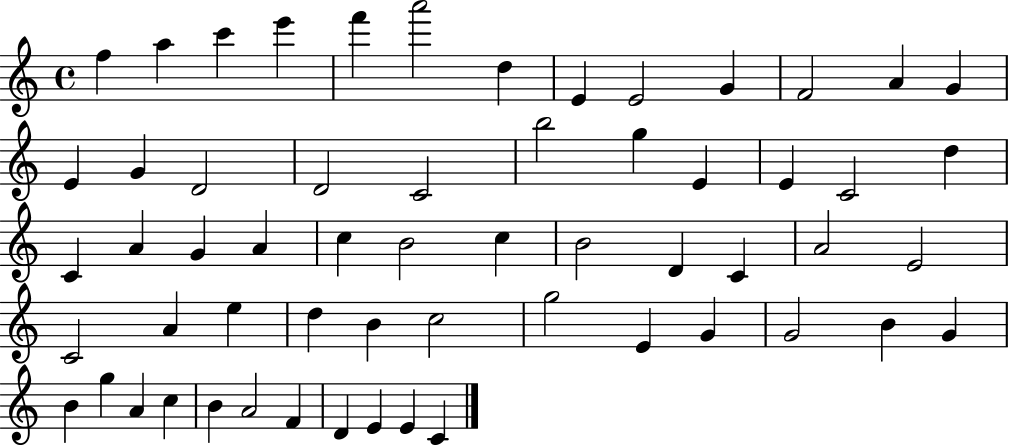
X:1
T:
M:C
L:1/8
K:C
f2 a2 c'2 e'2 | f'2 a'4 d2 | E2 E4 G2 | F4 A2 G2 |
E2 G2 D4 | D4 C4 | b4 g2 E2 | E2 C4 d2 |
C2 A2 G2 A2 | c2 B4 c2 | B4 D2 C2 | A4 E4 |
C4 A2 e2 | d2 B2 c4 | g4 E2 G2 | G4 B2 G2 |
B2 g2 A2 c2 | B2 A4 F2 | D2 E2 E2 C2 |]